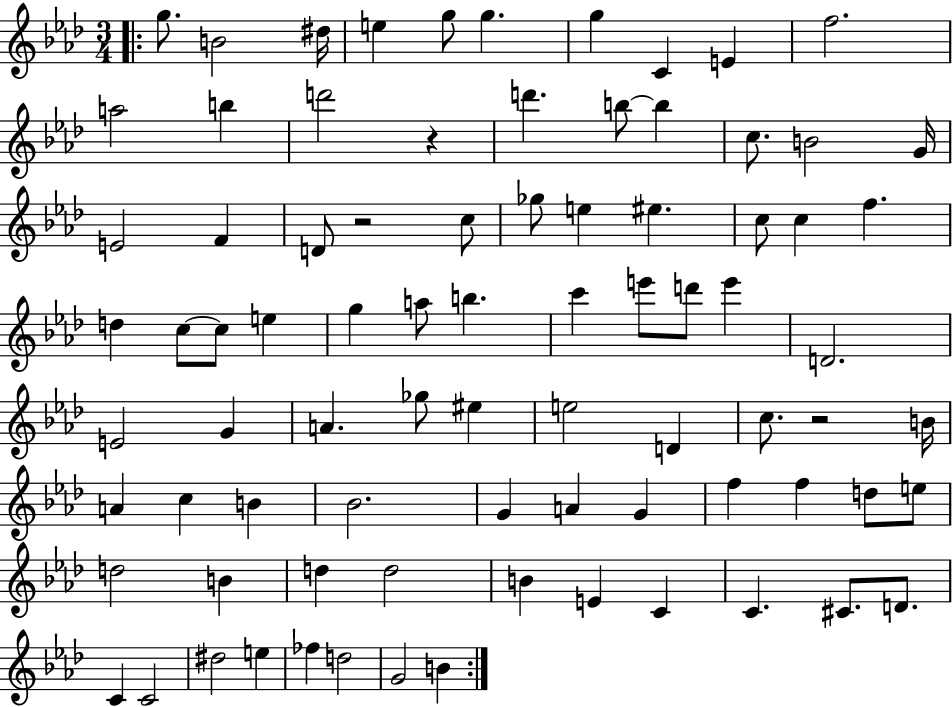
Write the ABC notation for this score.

X:1
T:
M:3/4
L:1/8
K:Ab
|: g3/2 =B4 ^d/2 | =e2 g g3 | g2 C2 =E2 | f6 |
=a4 =b2 | =d'4 z2 | =d'3 =b- =b2 | c3/2 =B4 G/2 |
=E4 F2 | =D z4 c | _g =e2 ^e3 | c c2 f3 |
=d2 c- c =e2 | g2 =a =b3 | c'2 =e' =d' =e'2 | =D6 |
=E4 G2 | =A3 _g ^e2 | =e4 =D2 | c3/2 z4 =B/2 |
=A2 c2 =B2 | B6 | G2 =A2 G2 | f2 f2 =d =e |
=d4 =B2 | =d2 =d4 | =B2 =E2 C2 | C3 ^C3/2 =D3/2 |
C2 C4 | ^d4 =e2 | _f2 =d4 | G4 =B2 :|